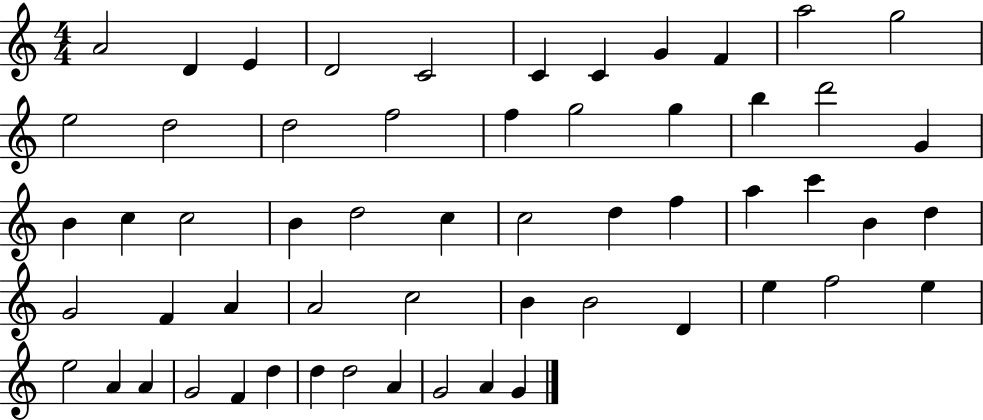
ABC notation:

X:1
T:
M:4/4
L:1/8
K:C
A4 D2 E2 | D4 C4 | C2 C2 G2 F2 | a4 g4 |
e4 d4 | d4 f4 | f2 g4 g2 | b2 d'4 G2 |
B2 c2 c4 | B2 d4 c2 | c4 d2 f2 | a2 c'2 B2 d2 |
G4 F2 A2 | A4 c4 | B2 B4 D2 | e2 f4 e2 |
e4 A2 A2 | G4 F2 d2 | d2 d4 A2 | G4 A2 G2 |]